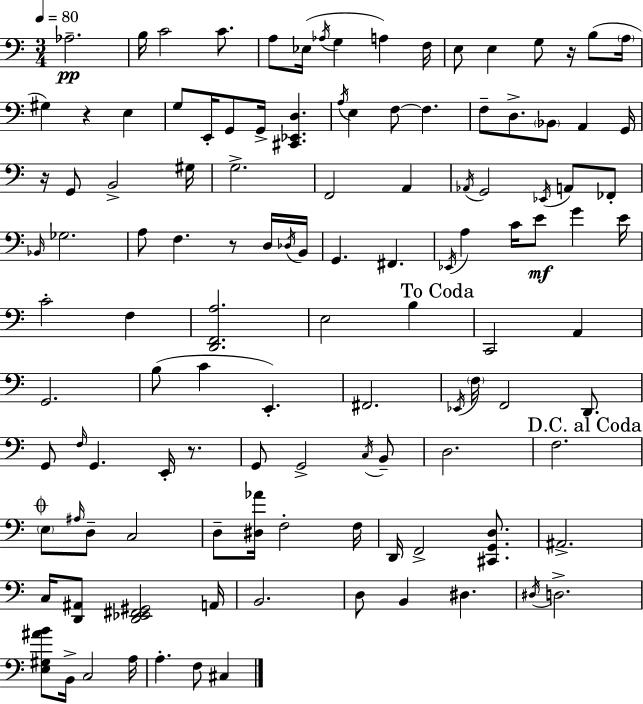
Ab3/h. B3/s C4/h C4/e. A3/e Eb3/s {Ab3/s} G3/q A3/q F3/s E3/e E3/q G3/e R/s B3/e A3/s G#3/q R/q E3/q G3/e E2/s G2/e G2/s [C#2,Eb2,D3]/q. {A3/s} E3/q F3/e F3/q. F3/e D3/e. Bb2/e A2/q G2/s R/s G2/e B2/h G#3/s G3/h. F2/h A2/q {Ab2/s} G2/h {Eb2/s} A2/e Fb2/e {Bb2/s} Gb3/h. A3/e F3/q. R/e D3/s {Db3/s} B2/s G2/q. F#2/q. {Eb2/s} A3/q C4/s E4/e G4/q E4/s C4/h F3/q [D2,F2,A3]/h. E3/h B3/q C2/h A2/q G2/h. B3/e C4/q E2/q. F#2/h. {Eb2/s} F3/s F2/h D2/e. G2/e {F3/s} G2/q. E2/s R/e. G2/e G2/h {C3/s} B2/e D3/h. F3/h. E3/e {A#3/s} D3/e C3/h D3/e [D#3,Ab4]/s F3/h F3/s D2/s F2/h [C#2,G2,D3]/e. A#2/h. C3/s [D2,A#2]/e [D2,Eb2,F#2,G#2]/h A2/s B2/h. D3/e B2/q D#3/q. {D#3/s} D3/h. [E3,G#3,A#4,B4]/e B2/s C3/h A3/s A3/q. F3/e C#3/q